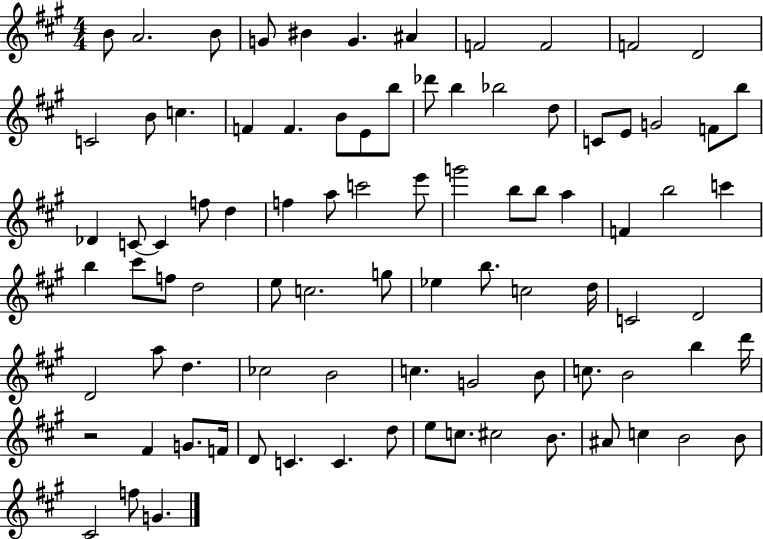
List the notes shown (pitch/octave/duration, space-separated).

B4/e A4/h. B4/e G4/e B#4/q G4/q. A#4/q F4/h F4/h F4/h D4/h C4/h B4/e C5/q. F4/q F4/q. B4/e E4/e B5/e Db6/e B5/q Bb5/h D5/e C4/e E4/e G4/h F4/e B5/e Db4/q C4/e C4/q F5/e D5/q F5/q A5/e C6/h E6/e G6/h B5/e B5/e A5/q F4/q B5/h C6/q B5/q C#6/e F5/e D5/h E5/e C5/h. G5/e Eb5/q B5/e. C5/h D5/s C4/h D4/h D4/h A5/e D5/q. Cb5/h B4/h C5/q. G4/h B4/e C5/e. B4/h B5/q D6/s R/h F#4/q G4/e. F4/s D4/e C4/q. C4/q. D5/e E5/e C5/e. C#5/h B4/e. A#4/e C5/q B4/h B4/e C#4/h F5/e G4/q.